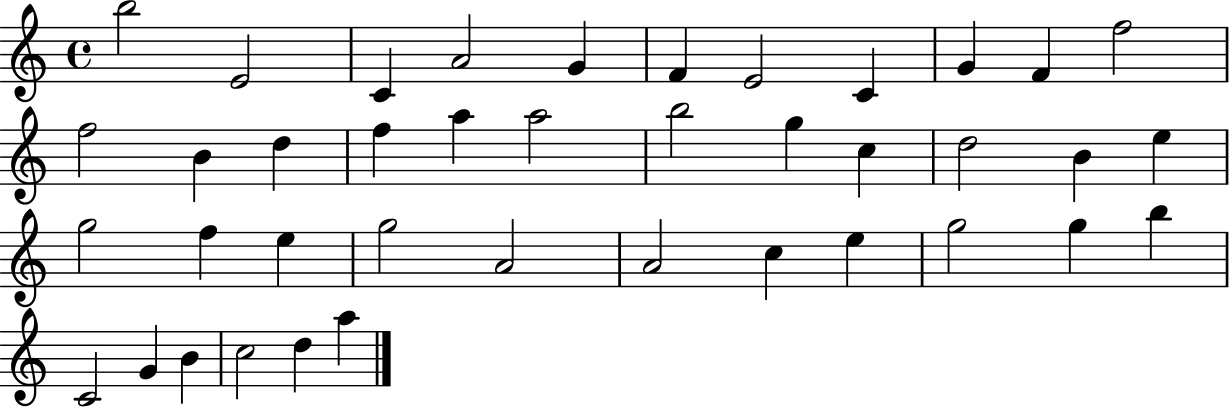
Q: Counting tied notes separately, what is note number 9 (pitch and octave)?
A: G4